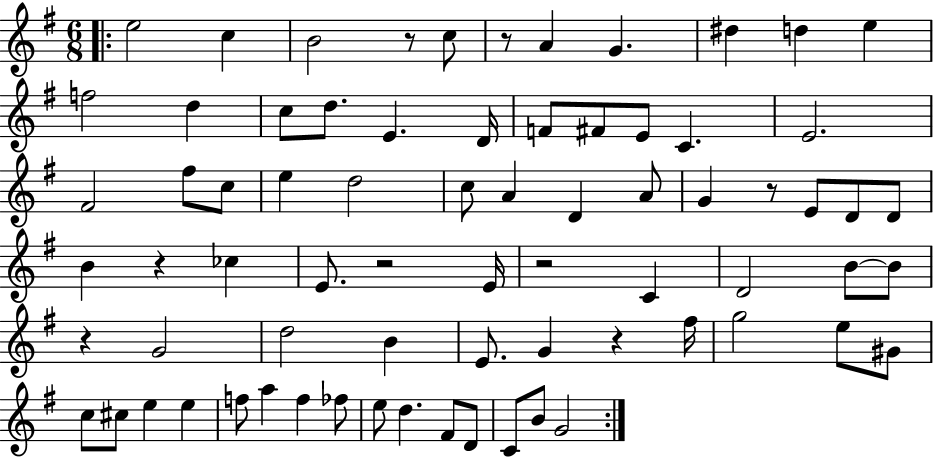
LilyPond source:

{
  \clef treble
  \numericTimeSignature
  \time 6/8
  \key g \major
  \repeat volta 2 { \bar ".|:" e''2 c''4 | b'2 r8 c''8 | r8 a'4 g'4. | dis''4 d''4 e''4 | \break f''2 d''4 | c''8 d''8. e'4. d'16 | f'8 fis'8 e'8 c'4. | e'2. | \break fis'2 fis''8 c''8 | e''4 d''2 | c''8 a'4 d'4 a'8 | g'4 r8 e'8 d'8 d'8 | \break b'4 r4 ces''4 | e'8. r2 e'16 | r2 c'4 | d'2 b'8~ b'8 | \break r4 g'2 | d''2 b'4 | e'8. g'4 r4 fis''16 | g''2 e''8 gis'8 | \break c''8 cis''8 e''4 e''4 | f''8 a''4 f''4 fes''8 | e''8 d''4. fis'8 d'8 | c'8 b'8 g'2 | \break }
}